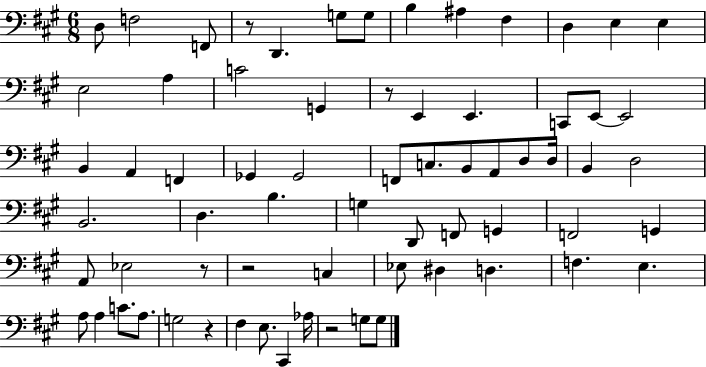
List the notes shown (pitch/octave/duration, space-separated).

D3/e F3/h F2/e R/e D2/q. G3/e G3/e B3/q A#3/q F#3/q D3/q E3/q E3/q E3/h A3/q C4/h G2/q R/e E2/q E2/q. C2/e E2/e E2/h B2/q A2/q F2/q Gb2/q Gb2/h F2/e C3/e. B2/e A2/e D3/e D3/s B2/q D3/h B2/h. D3/q. B3/q. G3/q D2/e F2/e G2/q F2/h G2/q A2/e Eb3/h R/e R/h C3/q Eb3/e D#3/q D3/q. F3/q. E3/q. A3/e A3/q C4/e. A3/e. G3/h R/q F#3/q E3/e. C#2/q Ab3/s R/h G3/e G3/e